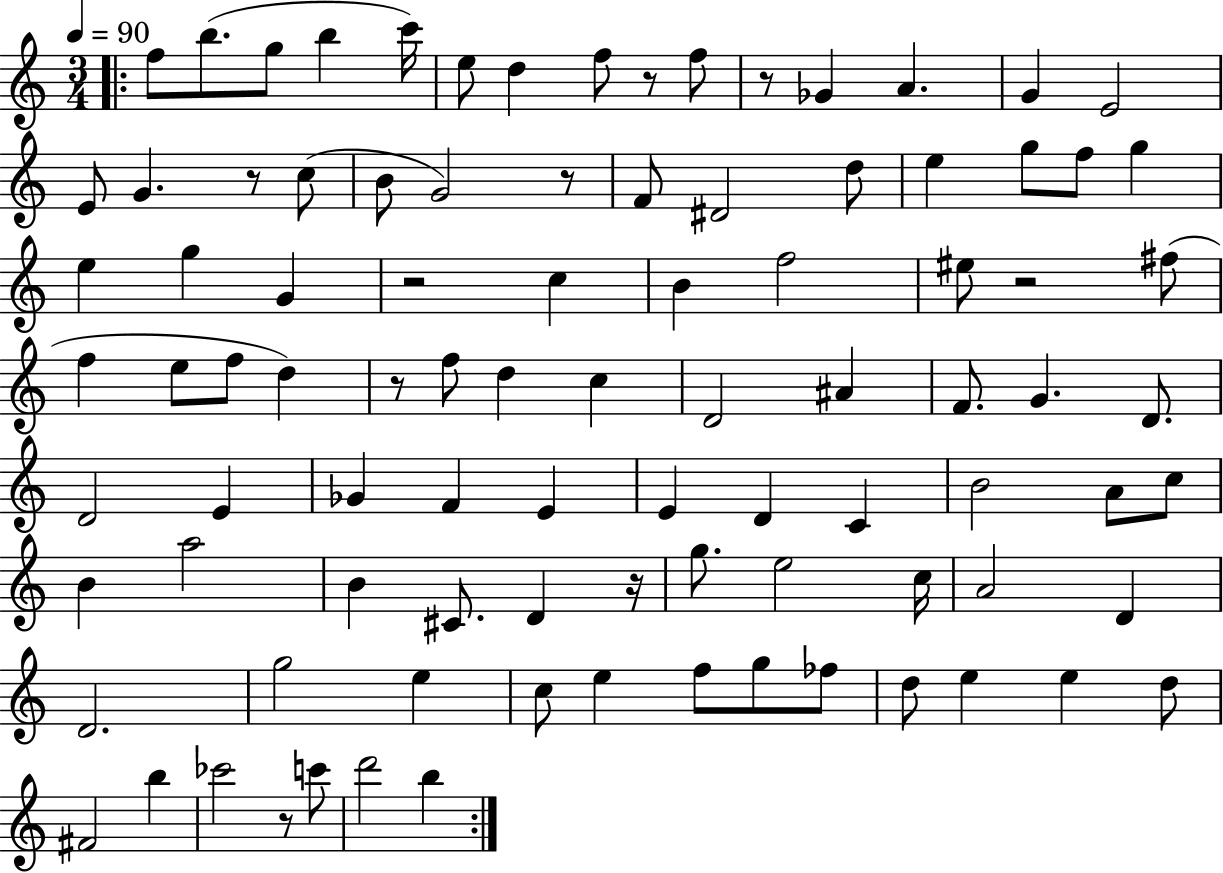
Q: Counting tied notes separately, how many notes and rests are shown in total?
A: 93